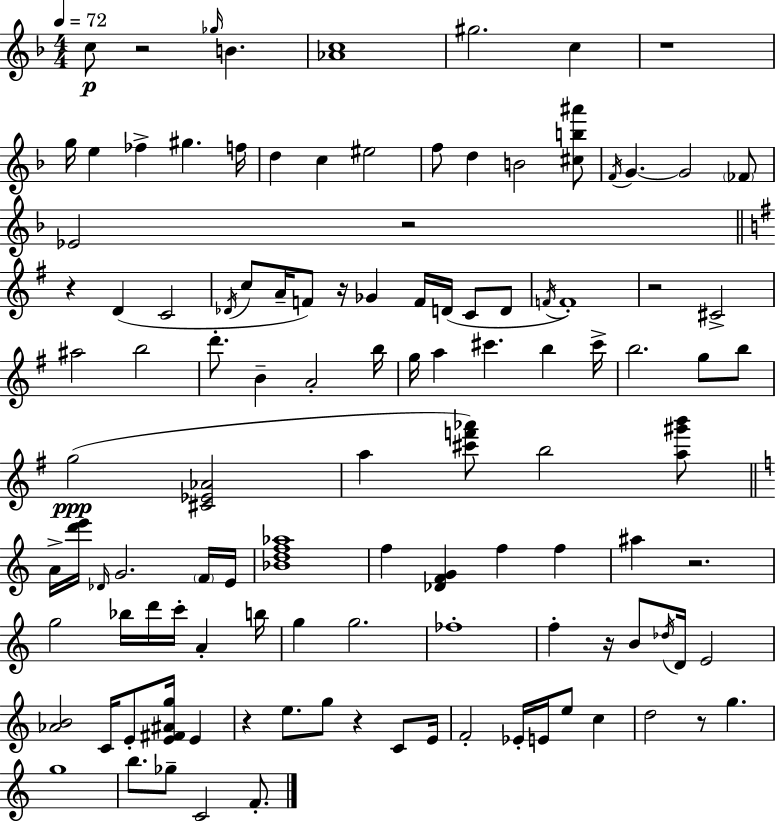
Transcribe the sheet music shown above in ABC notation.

X:1
T:
M:4/4
L:1/8
Q:1/4=72
K:F
!p!c z4 {_g/2} =B3 | [_Ac]8 | ^g6 c2 | z8 |
g/2 e2 !accent!_f2 ^g3 =f/2 | d2 c2 ^e4 | f d2 =B4 [^c=b^a'] | {/F/2} G3- G4 _F |
_E4 z4 ||
K:G
z2 (D2 C4 | {/_D/2} c !tenuto!A/2 =F) z/2 _G2 =F/2 (=D/2 C =D | {/=F/2} .=F8) | z4 !accent!^C4 |
^a4 b4 | .d'3/2 !tenuto!B2 .A4 b/2 | g/2 a2 ^c'3 b2 !accent!^c'/2 | b6 g b |
(!ppp!g4 [^C_E_A]4 | a2 [^c'=f'_a']) b4 [=a^g'b'] ||
K:C
!accent!A/2 [d'e']/2 {_D/2} G6 F/2 E/2 | [_Bdf_a]8 | f2 [_DFG]2 f2 f2 | ^a2 z6 |
g4 _b/2 d'/2 .c'/2 .A2 =b/2 | g2 g6 | ._f8 | .f2 z/2 B {/_d/2} =D/2 E4 |
[_AB]4 C/2 .E [E^F^Ag]/2 E2 | z2 e3/2 g z2 C E/2 | .F4 ._E/2 =E/2 =e c2 | d4 z g3 |
g8 | b3/2 !tenuto!_g C4 .F3/2 |]